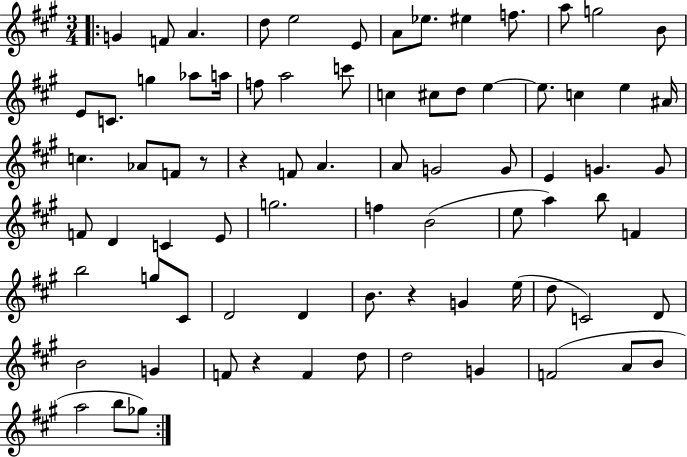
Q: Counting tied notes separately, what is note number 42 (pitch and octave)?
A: D4